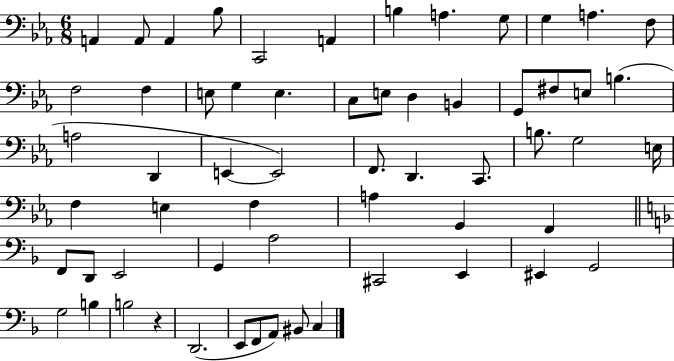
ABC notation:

X:1
T:
M:6/8
L:1/8
K:Eb clef=bass
=A,,2 =A,, =A,,2 B, | C,,4 =A,,2 | =B,2 =A,3 G, | G,2 =A,3 F, |
F,4 F,2 | =E, G,2 =E,3 | C, =E, D,2 =B,,2 | G,, ^F, =E, (=B,3 |
=A,4 D,,2 | =E,,2- =E,,4) | F,,3/2 D,,3 C,,3/2 | =B,3/2 G,4 =E,/2 |
F,2 =E,2 F,2 | =A,2 G,,2 F,,2 ||
K:F clef=bass
F,, D,, E,,4 | G,,2 A,4 | ^C,,4 E,,2 | ^E,,2 G,,4 |
G,4 =B,2 | =B,4 z2 | (D,,6 | E,, F,, A,,) ^B,, C,2 |]